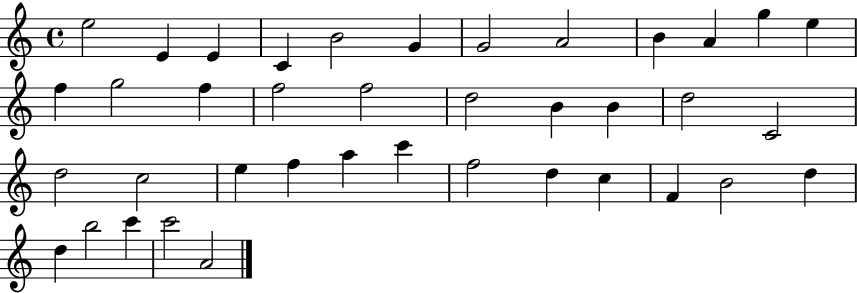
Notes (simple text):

E5/h E4/q E4/q C4/q B4/h G4/q G4/h A4/h B4/q A4/q G5/q E5/q F5/q G5/h F5/q F5/h F5/h D5/h B4/q B4/q D5/h C4/h D5/h C5/h E5/q F5/q A5/q C6/q F5/h D5/q C5/q F4/q B4/h D5/q D5/q B5/h C6/q C6/h A4/h